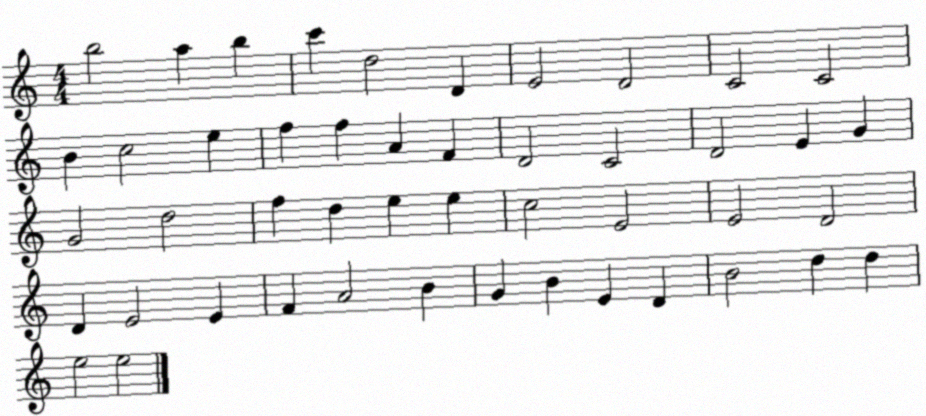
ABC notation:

X:1
T:
M:4/4
L:1/8
K:C
b4 a2 b2 | c'2 d4 D2 | E4 D4 | C4 C4 |
B2 c4 e2 | f2 f2 A2 F2 | D4 C4 | D4 E2 G2 |
G4 d4 | f2 d2 e2 e2 | c4 E4 | E4 D4 |
D2 E4 E2 | F2 A4 B2 | G2 B2 E2 D2 | B4 d2 d2 |
e4 e4 |]